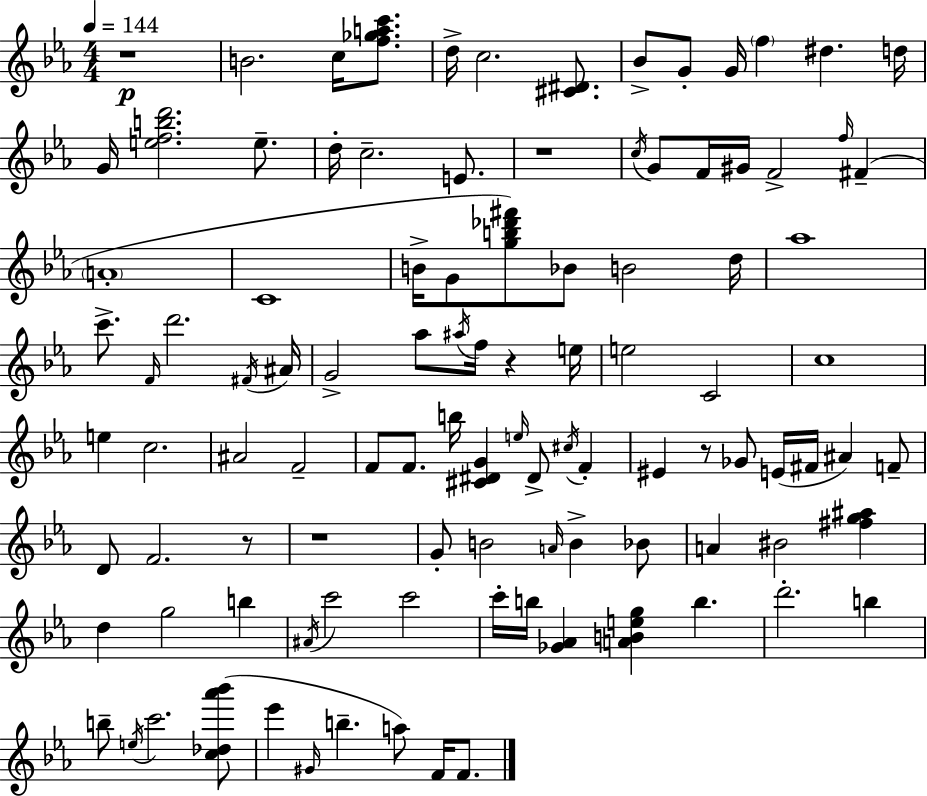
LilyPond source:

{
  \clef treble
  \numericTimeSignature
  \time 4/4
  \key ees \major
  \tempo 4 = 144
  r1\p | b'2. c''16 <f'' ges'' a'' c'''>8. | d''16-> c''2. <cis' dis'>8. | bes'8-> g'8-. g'16 \parenthesize f''4 dis''4. d''16 | \break g'16 <e'' f'' b'' d'''>2. e''8.-- | d''16-. c''2.-- e'8. | r1 | \acciaccatura { c''16 } g'8 f'16 gis'16 f'2-> \grace { f''16 } fis'4--( | \break \parenthesize a'1-. | c'1 | b'16-> g'8 <g'' b'' des''' fis'''>8) bes'8 b'2 d''16 | aes''1 | \break c'''8.-> \grace { f'16 } d'''2. \acciaccatura { fis'16 } ais'16 | g'2-> aes''8 \acciaccatura { ais''16 } f''16 r4 e''16 | e''2 c'2 | c''1 | \break e''4 c''2. | ais'2 f'2-- | f'8 f'8. b''16 <cis' dis' g'>4 \grace { e''16 } dis'8-> \acciaccatura { cis''16 } f'4-. | eis'4 r8 ges'8 e'16( fis'16 ais'4) f'8-- | \break d'8 f'2. r8 | r1 | g'8-. b'2 \grace { a'16 } b'4-> bes'8 | a'4 bis'2 <fis'' g'' ais''>4 | \break d''4 g''2 b''4 | \acciaccatura { ais'16 } c'''2 c'''2 | c'''16-. b''16 <ges' aes'>4 <a' b' e'' g''>4 b''4. | d'''2.-. b''4 | \break b''8-- \acciaccatura { e''16 } c'''2. <c'' des'' aes''' bes'''>8( | ees'''4 \grace { gis'16 } b''4.-- a''8) f'16 f'8. | \bar "|."
}